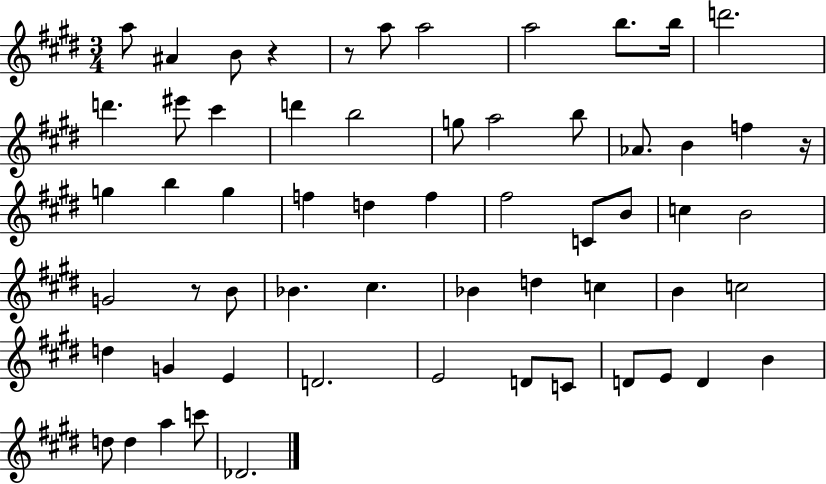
X:1
T:
M:3/4
L:1/8
K:E
a ^A2 B z2 | z a a4 | a4 b3/2 b/2 | =d'6 |
=d'3 ^e' c'2 | =d'2 b4 | =g a4 b | _A3/2 B2 =f2 z/2 |
=g2 b2 =g2 | =f2 =d2 =f2 | f4 =C B | =c2 B4 |
=G4 z B | _B3 c3 | _B2 =d2 =c2 | B2 =c4 |
=d2 =G2 E2 | =D6 | E4 =D =C | =D E =D2 B2 |
=d =d2 a2 =c' | _D6 |]